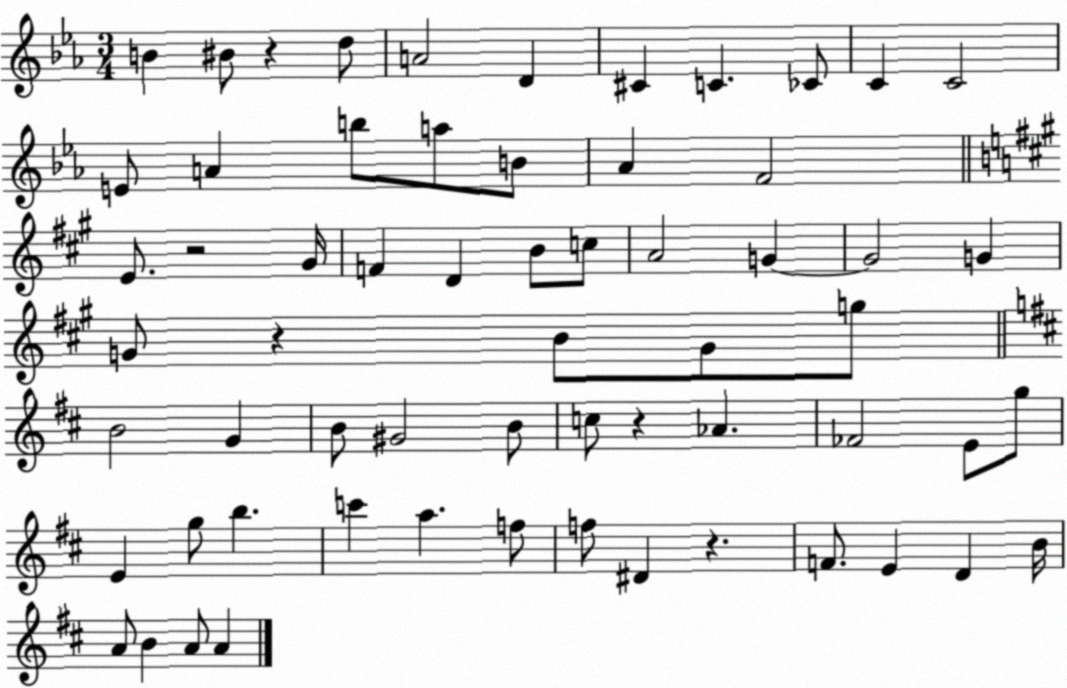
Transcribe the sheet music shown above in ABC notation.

X:1
T:
M:3/4
L:1/8
K:Eb
=B2 ^B z2 d | =A4 D2 | ^C2 =C3 _C | C2 C4 |
=E =A2 =b =a =B | A2 F4 ||
K:A
E3/2 z4 G/2 | =F2 D2 B =c | A4 =G2- | =G4 =G2 |
=G z2 B =G =g ||
K:D
B4 G2 | B ^G4 B | =c z2 _A3 | _F4 E g |
E2 g b3 | =c'2 a3 =f | =f ^D2 z3 | =F3/2 E2 D2 B/2 |
A B2 A A2 |]